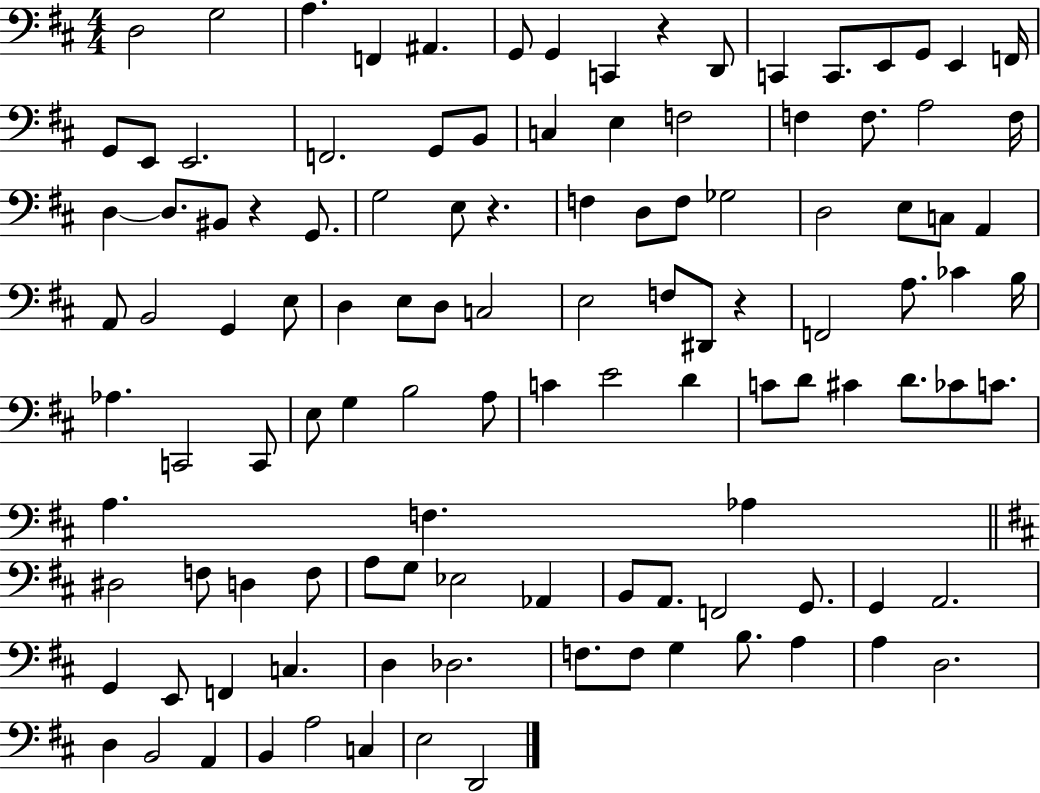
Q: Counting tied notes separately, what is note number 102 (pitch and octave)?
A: A3